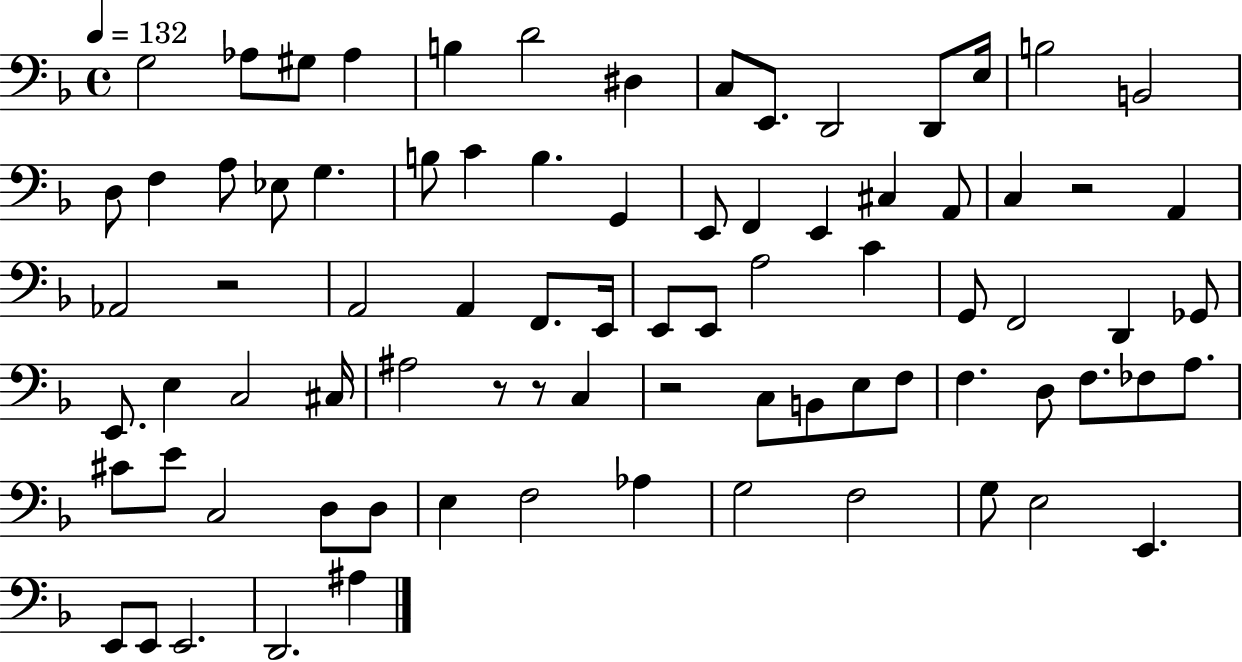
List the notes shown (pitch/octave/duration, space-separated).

G3/h Ab3/e G#3/e Ab3/q B3/q D4/h D#3/q C3/e E2/e. D2/h D2/e E3/s B3/h B2/h D3/e F3/q A3/e Eb3/e G3/q. B3/e C4/q B3/q. G2/q E2/e F2/q E2/q C#3/q A2/e C3/q R/h A2/q Ab2/h R/h A2/h A2/q F2/e. E2/s E2/e E2/e A3/h C4/q G2/e F2/h D2/q Gb2/e E2/e. E3/q C3/h C#3/s A#3/h R/e R/e C3/q R/h C3/e B2/e E3/e F3/e F3/q. D3/e F3/e. Fb3/e A3/e. C#4/e E4/e C3/h D3/e D3/e E3/q F3/h Ab3/q G3/h F3/h G3/e E3/h E2/q. E2/e E2/e E2/h. D2/h. A#3/q